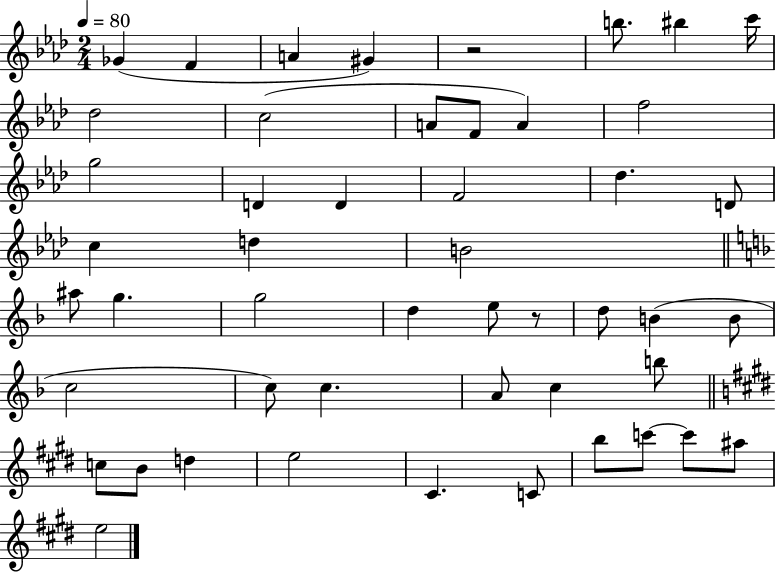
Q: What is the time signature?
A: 2/4